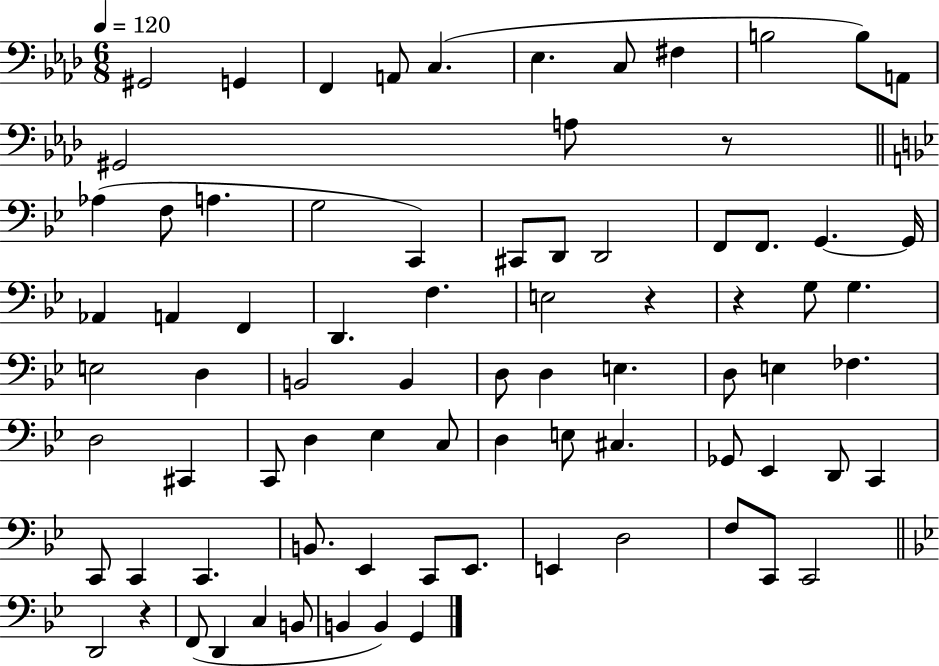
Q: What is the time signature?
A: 6/8